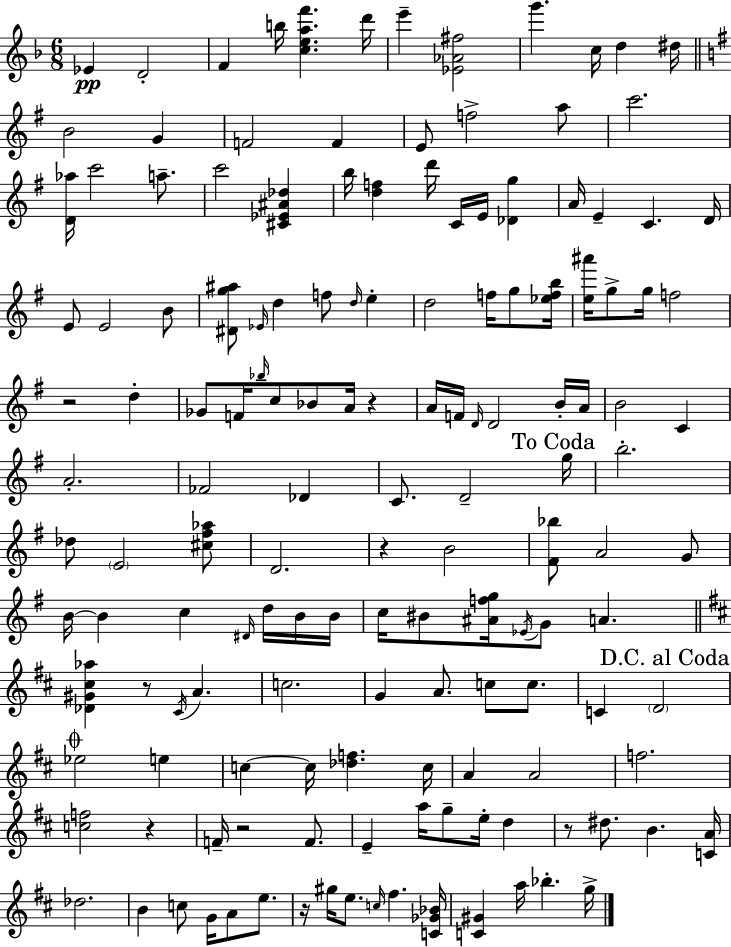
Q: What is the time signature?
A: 6/8